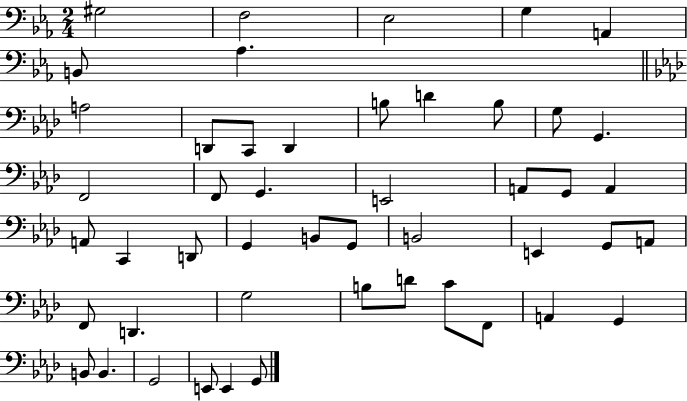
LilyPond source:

{
  \clef bass
  \numericTimeSignature
  \time 2/4
  \key ees \major
  gis2 | f2 | ees2 | g4 a,4 | \break b,8 aes4. | \bar "||" \break \key aes \major a2 | d,8 c,8 d,4 | b8 d'4 b8 | g8 g,4. | \break f,2 | f,8 g,4. | e,2 | a,8 g,8 a,4 | \break a,8 c,4 d,8 | g,4 b,8 g,8 | b,2 | e,4 g,8 a,8 | \break f,8 d,4. | g2 | b8 d'8 c'8 f,8 | a,4 g,4 | \break b,8 b,4. | g,2 | e,8 e,4 g,8 | \bar "|."
}